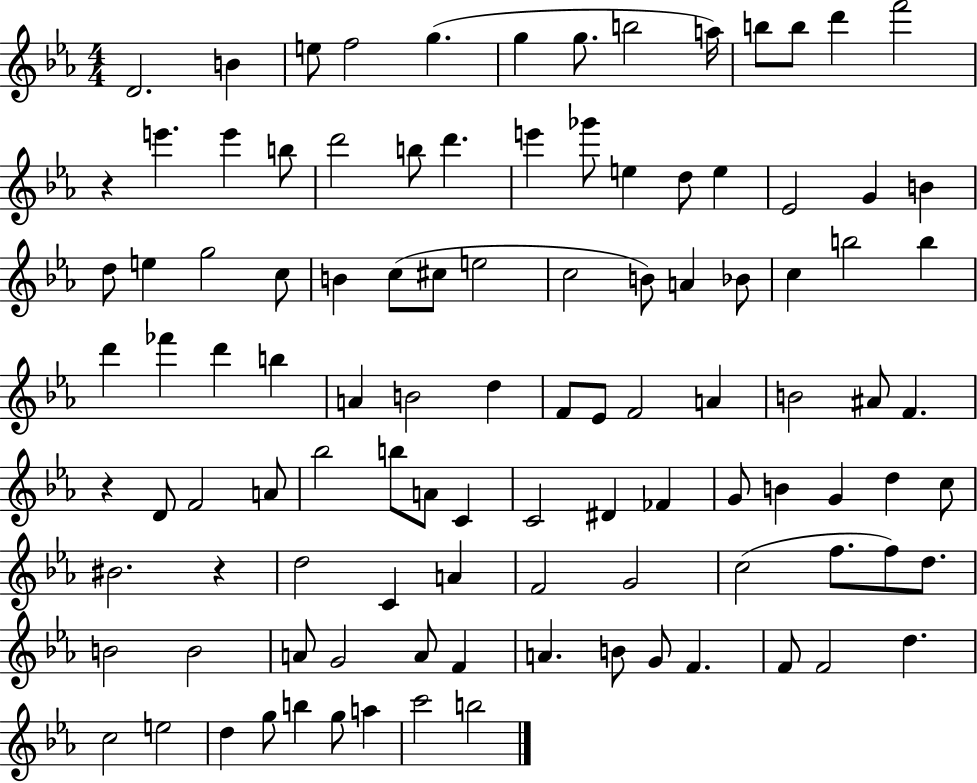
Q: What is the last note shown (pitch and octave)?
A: B5